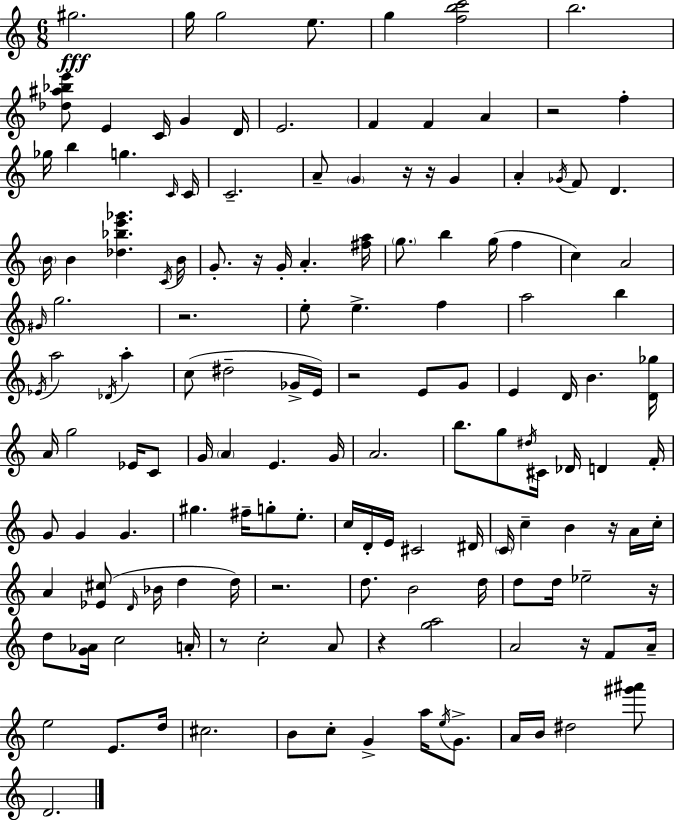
{
  \clef treble
  \numericTimeSignature
  \time 6/8
  \key a \minor
  gis''2.\fff | g''16 g''2 e''8. | g''4 <f'' b'' c'''>2 | b''2. | \break <des'' ais'' bes'' e'''>8 e'4 c'16 g'4 d'16 | e'2. | f'4 f'4 a'4 | r2 f''4-. | \break ges''16 b''4 g''4. \grace { c'16 } c'16 | c'2.-- | a'8-- \parenthesize g'4 r16 r16 g'4 | a'4-. \acciaccatura { ges'16 } f'8 d'4. | \break \parenthesize b'16 b'4 <des'' bes'' e''' ges'''>4. \acciaccatura { c'16 } b'16 | g'8.-. r16 g'16-. a'4.-. <fis'' a''>16 | \parenthesize g''8. b''4 g''16( f''4 | c''4) a'2 | \break \grace { gis'16 } g''2. | r2. | e''8-. e''4.-> f''4 | a''2 b''4 | \break \acciaccatura { ees'16 } a''2 \acciaccatura { des'16 } a''4-. | c''8( dis''2-- ges'16-> e'16) | r2 e'8 g'8 | e'4 d'16 b'4. <d' ges''>16 | \break a'16 g''2 ees'16 c'8 | g'16 \parenthesize a'4 e'4. g'16 | a'2. | b''8. g''8 \acciaccatura { dis''16 } cis'16 des'16 d'4 f'16-. | \break g'8 g'4 g'4. | gis''4. fis''16-- g''8-. e''8.-. | c''16 d'16-. e'16 cis'2 dis'16 | \parenthesize c'16 c''4-- b'4 r16 a'16 c''16-. | \break a'4 <ees' cis''>8( \grace { d'16 } bes'16 d''4 d''16) | r2. | d''8. b'2 d''16 | d''8 d''16 ees''2-- r16 | \break d''8 <g' aes'>16 c''2 a'16-. | r8 c''2-. a'8 | r4 <g'' a''>2 | a'2 r16 f'8 a'16-- | \break e''2 e'8. d''16 | cis''2. | b'8 c''8-. g'4-> a''16 \acciaccatura { e''16 } g'8.-> | a'16 b'16 dis''2 <gis''' ais'''>8 | \break d'2. | \bar "|."
}